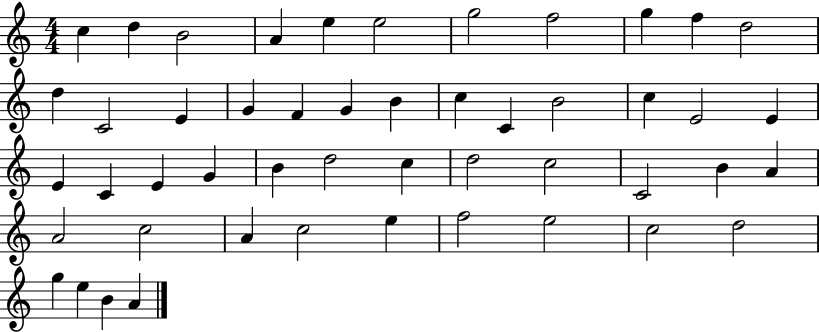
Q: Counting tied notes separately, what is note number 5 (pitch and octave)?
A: E5